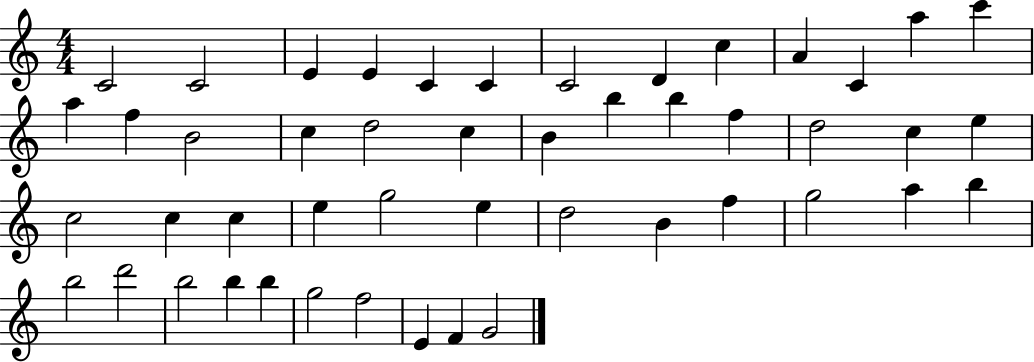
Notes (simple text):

C4/h C4/h E4/q E4/q C4/q C4/q C4/h D4/q C5/q A4/q C4/q A5/q C6/q A5/q F5/q B4/h C5/q D5/h C5/q B4/q B5/q B5/q F5/q D5/h C5/q E5/q C5/h C5/q C5/q E5/q G5/h E5/q D5/h B4/q F5/q G5/h A5/q B5/q B5/h D6/h B5/h B5/q B5/q G5/h F5/h E4/q F4/q G4/h